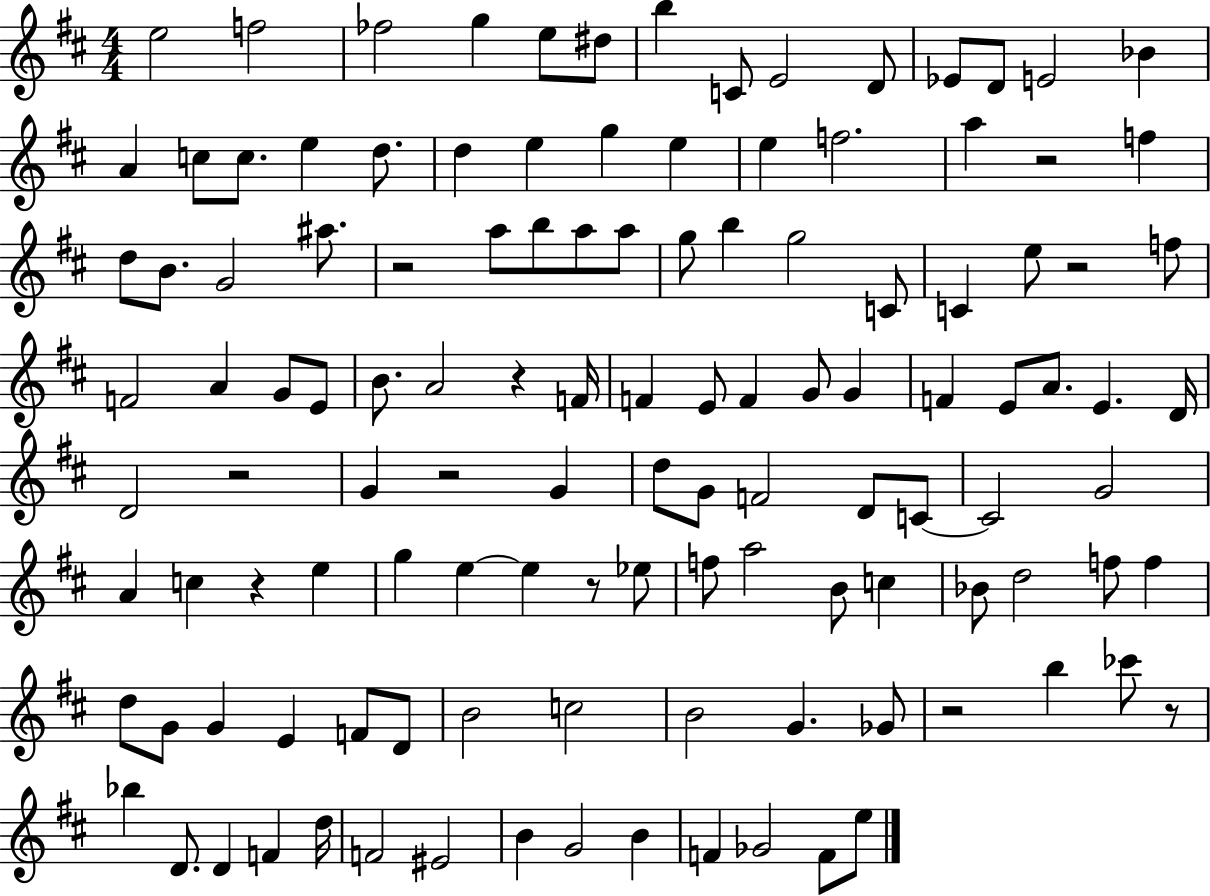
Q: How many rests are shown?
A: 10